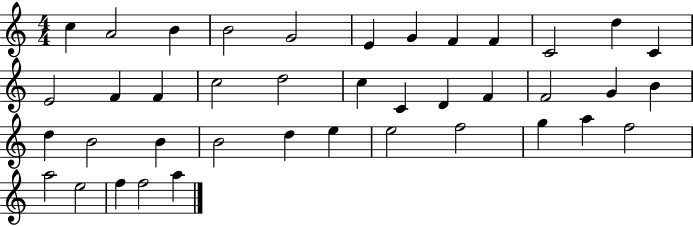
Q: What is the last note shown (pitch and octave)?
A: A5